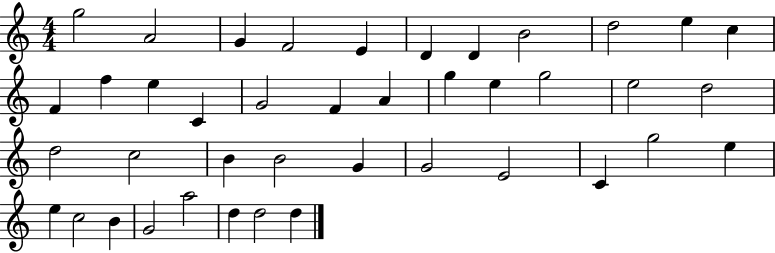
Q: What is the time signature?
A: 4/4